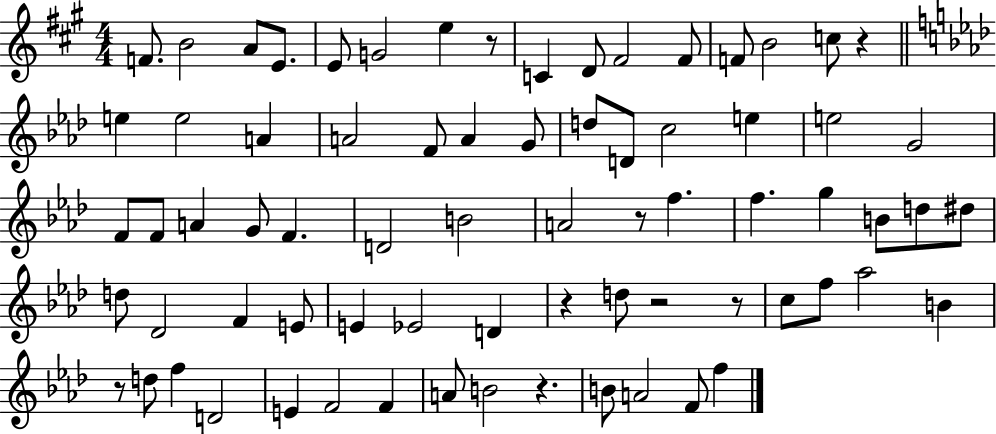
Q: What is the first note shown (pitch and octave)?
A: F4